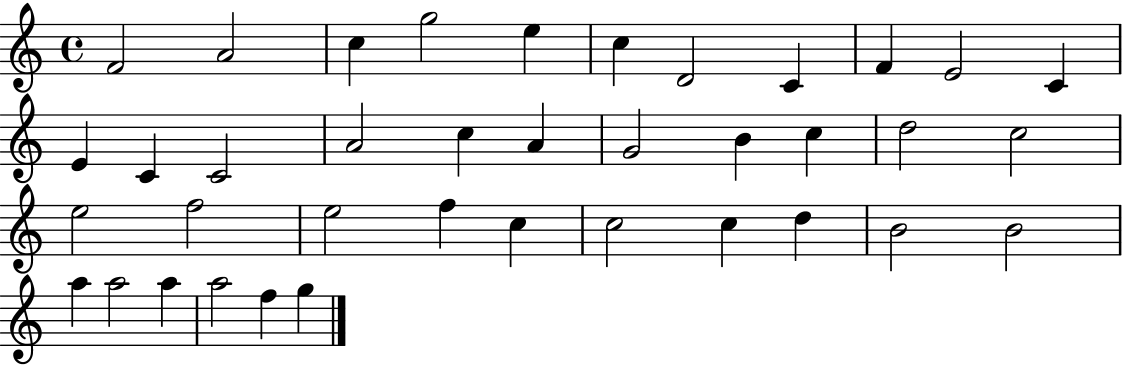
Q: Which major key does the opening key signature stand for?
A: C major